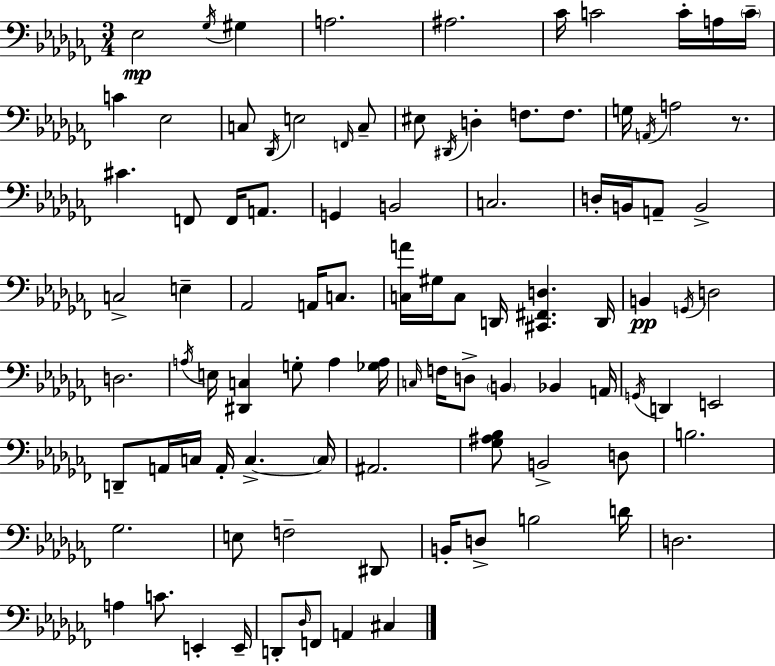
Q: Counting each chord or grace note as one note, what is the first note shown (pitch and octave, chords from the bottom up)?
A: Eb3